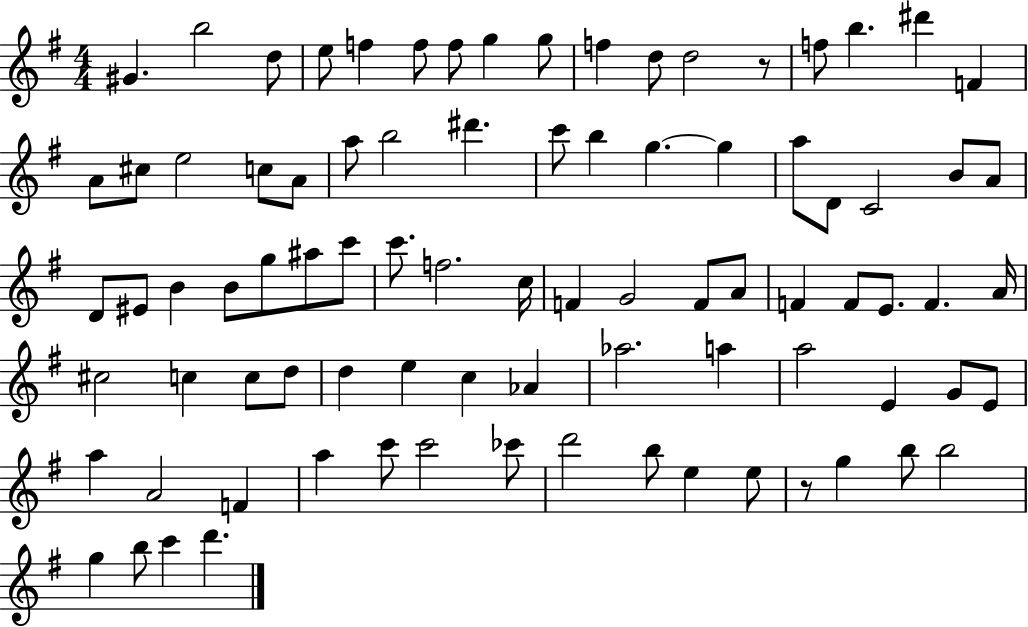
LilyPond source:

{
  \clef treble
  \numericTimeSignature
  \time 4/4
  \key g \major
  gis'4. b''2 d''8 | e''8 f''4 f''8 f''8 g''4 g''8 | f''4 d''8 d''2 r8 | f''8 b''4. dis'''4 f'4 | \break a'8 cis''8 e''2 c''8 a'8 | a''8 b''2 dis'''4. | c'''8 b''4 g''4.~ g''4 | a''8 d'8 c'2 b'8 a'8 | \break d'8 eis'8 b'4 b'8 g''8 ais''8 c'''8 | c'''8. f''2. c''16 | f'4 g'2 f'8 a'8 | f'4 f'8 e'8. f'4. a'16 | \break cis''2 c''4 c''8 d''8 | d''4 e''4 c''4 aes'4 | aes''2. a''4 | a''2 e'4 g'8 e'8 | \break a''4 a'2 f'4 | a''4 c'''8 c'''2 ces'''8 | d'''2 b''8 e''4 e''8 | r8 g''4 b''8 b''2 | \break g''4 b''8 c'''4 d'''4. | \bar "|."
}